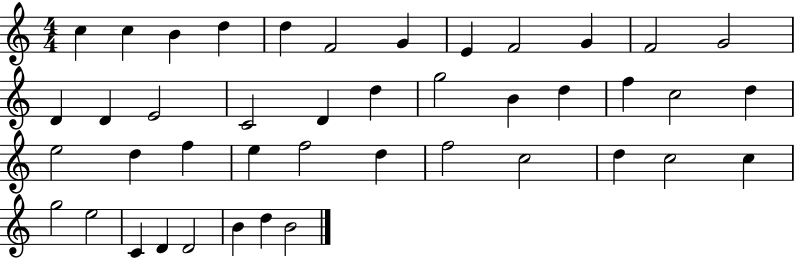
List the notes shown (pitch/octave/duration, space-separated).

C5/q C5/q B4/q D5/q D5/q F4/h G4/q E4/q F4/h G4/q F4/h G4/h D4/q D4/q E4/h C4/h D4/q D5/q G5/h B4/q D5/q F5/q C5/h D5/q E5/h D5/q F5/q E5/q F5/h D5/q F5/h C5/h D5/q C5/h C5/q G5/h E5/h C4/q D4/q D4/h B4/q D5/q B4/h